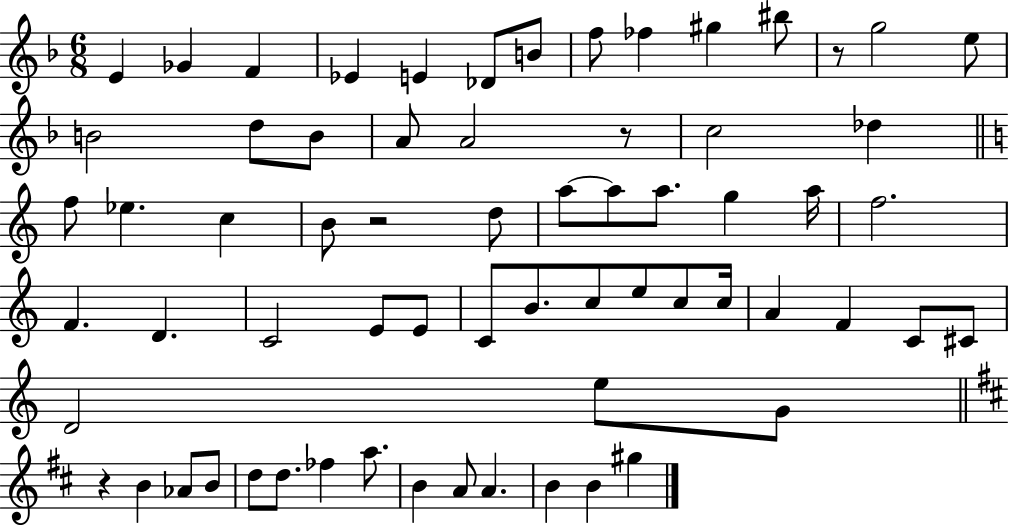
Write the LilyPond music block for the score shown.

{
  \clef treble
  \numericTimeSignature
  \time 6/8
  \key f \major
  e'4 ges'4 f'4 | ees'4 e'4 des'8 b'8 | f''8 fes''4 gis''4 bis''8 | r8 g''2 e''8 | \break b'2 d''8 b'8 | a'8 a'2 r8 | c''2 des''4 | \bar "||" \break \key c \major f''8 ees''4. c''4 | b'8 r2 d''8 | a''8~ a''8 a''8. g''4 a''16 | f''2. | \break f'4. d'4. | c'2 e'8 e'8 | c'8 b'8. c''8 e''8 c''8 c''16 | a'4 f'4 c'8 cis'8 | \break d'2 e''8 g'8 | \bar "||" \break \key d \major r4 b'4 aes'8 b'8 | d''8 d''8. fes''4 a''8. | b'4 a'8 a'4. | b'4 b'4 gis''4 | \break \bar "|."
}